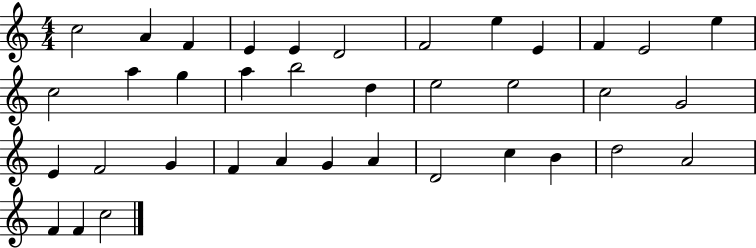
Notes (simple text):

C5/h A4/q F4/q E4/q E4/q D4/h F4/h E5/q E4/q F4/q E4/h E5/q C5/h A5/q G5/q A5/q B5/h D5/q E5/h E5/h C5/h G4/h E4/q F4/h G4/q F4/q A4/q G4/q A4/q D4/h C5/q B4/q D5/h A4/h F4/q F4/q C5/h